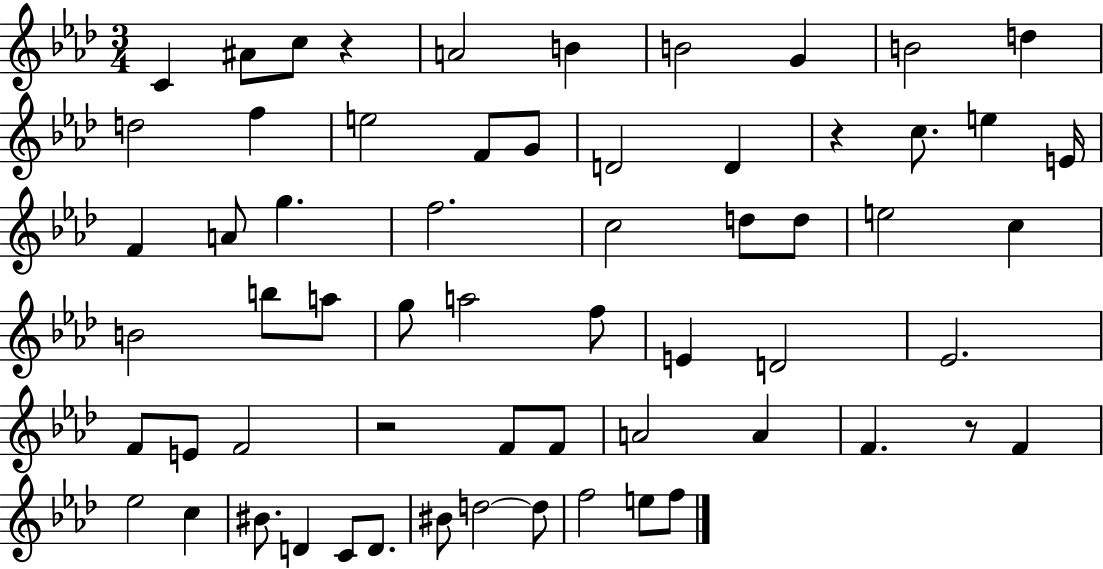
{
  \clef treble
  \numericTimeSignature
  \time 3/4
  \key aes \major
  c'4 ais'8 c''8 r4 | a'2 b'4 | b'2 g'4 | b'2 d''4 | \break d''2 f''4 | e''2 f'8 g'8 | d'2 d'4 | r4 c''8. e''4 e'16 | \break f'4 a'8 g''4. | f''2. | c''2 d''8 d''8 | e''2 c''4 | \break b'2 b''8 a''8 | g''8 a''2 f''8 | e'4 d'2 | ees'2. | \break f'8 e'8 f'2 | r2 f'8 f'8 | a'2 a'4 | f'4. r8 f'4 | \break ees''2 c''4 | bis'8. d'4 c'8 d'8. | bis'8 d''2~ d''8 | f''2 e''8 f''8 | \break \bar "|."
}